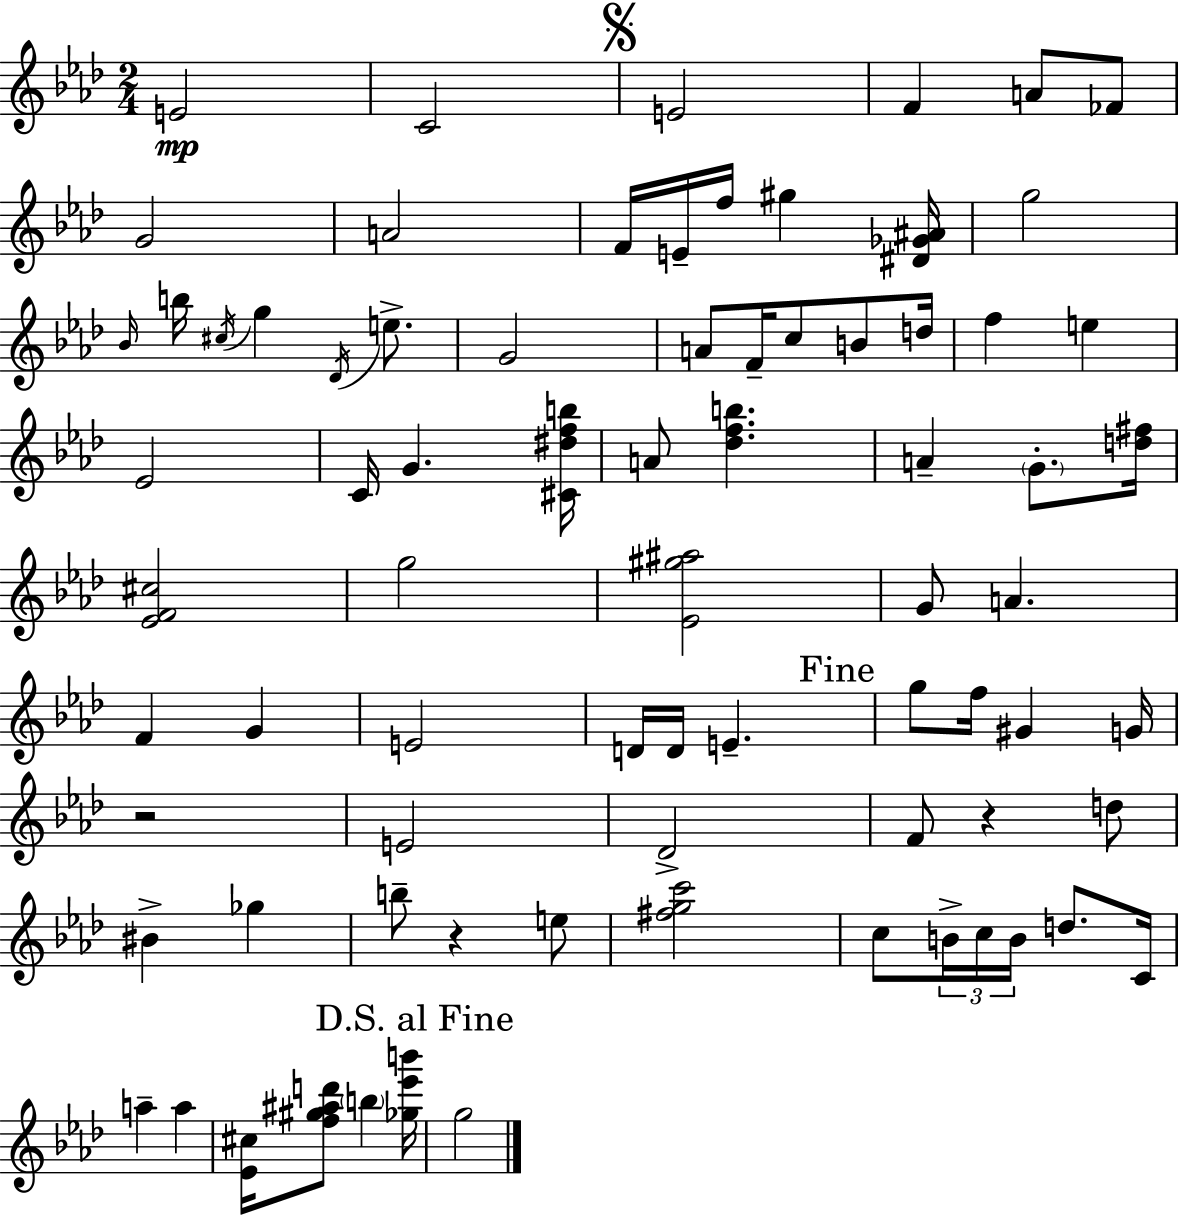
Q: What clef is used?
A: treble